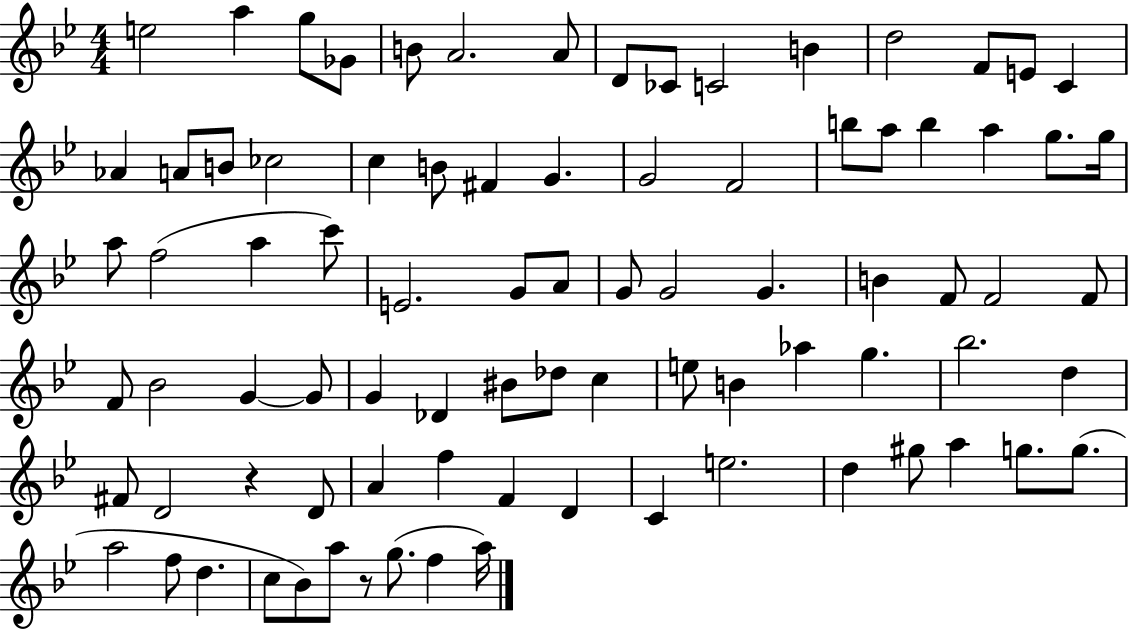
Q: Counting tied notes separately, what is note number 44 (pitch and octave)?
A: F4